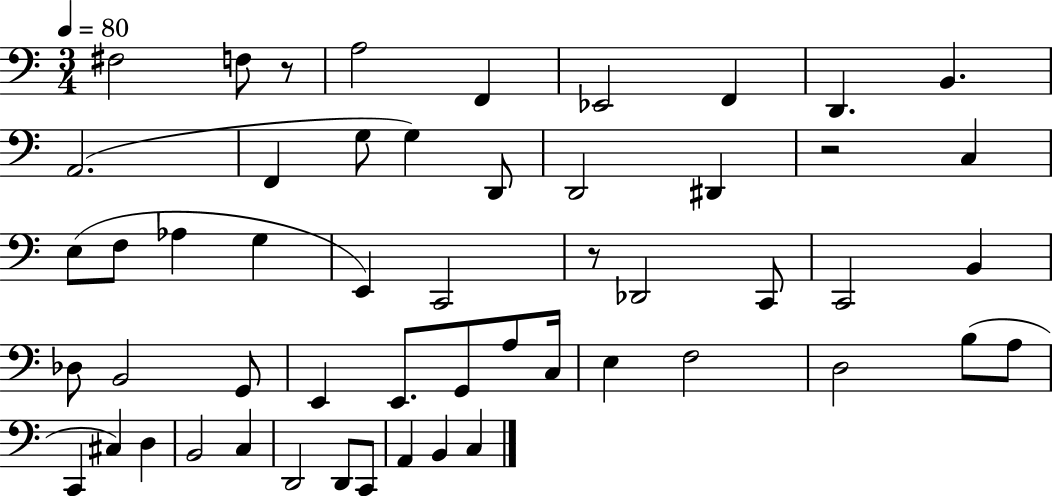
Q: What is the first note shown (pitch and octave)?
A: F#3